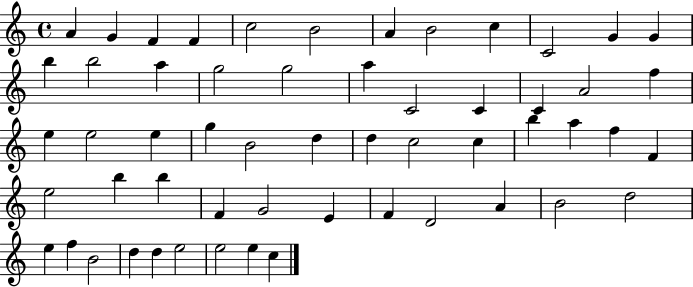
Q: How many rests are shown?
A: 0